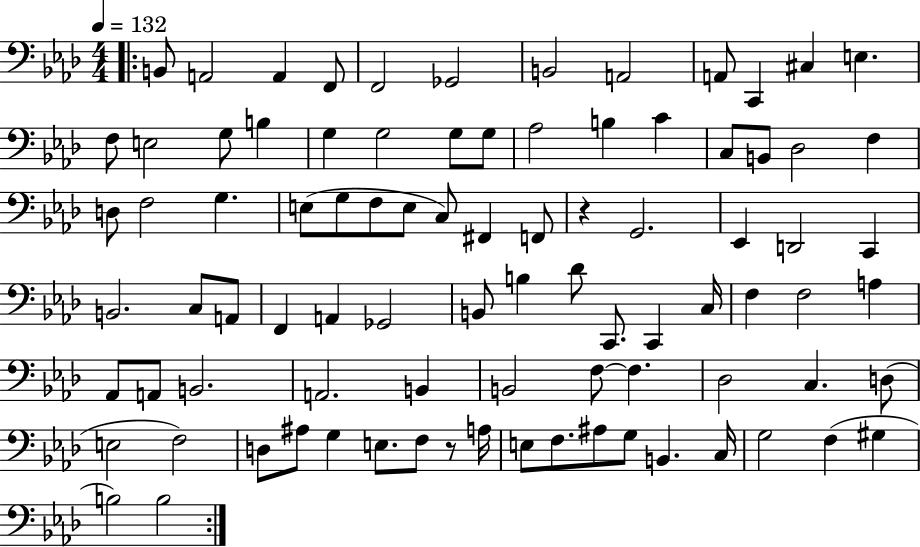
B2/e A2/h A2/q F2/e F2/h Gb2/h B2/h A2/h A2/e C2/q C#3/q E3/q. F3/e E3/h G3/e B3/q G3/q G3/h G3/e G3/e Ab3/h B3/q C4/q C3/e B2/e Db3/h F3/q D3/e F3/h G3/q. E3/e G3/e F3/e E3/e C3/e F#2/q F2/e R/q G2/h. Eb2/q D2/h C2/q B2/h. C3/e A2/e F2/q A2/q Gb2/h B2/e B3/q Db4/e C2/e. C2/q C3/s F3/q F3/h A3/q Ab2/e A2/e B2/h. A2/h. B2/q B2/h F3/e F3/q. Db3/h C3/q. D3/e E3/h F3/h D3/e A#3/e G3/q E3/e. F3/e R/e A3/s E3/e F3/e. A#3/e G3/e B2/q. C3/s G3/h F3/q G#3/q B3/h B3/h